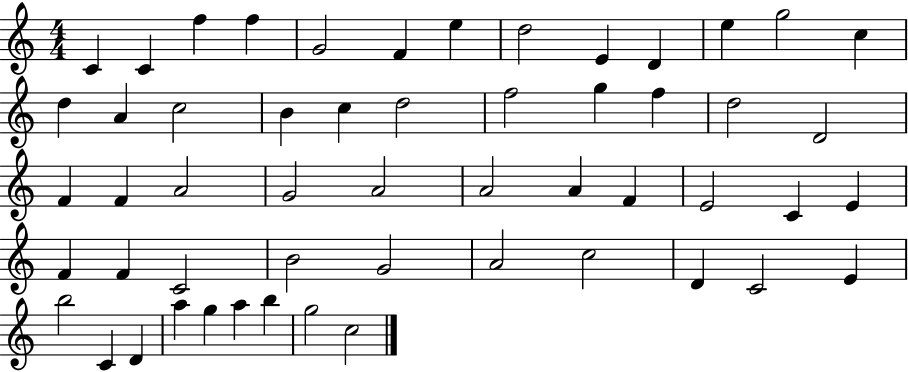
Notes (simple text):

C4/q C4/q F5/q F5/q G4/h F4/q E5/q D5/h E4/q D4/q E5/q G5/h C5/q D5/q A4/q C5/h B4/q C5/q D5/h F5/h G5/q F5/q D5/h D4/h F4/q F4/q A4/h G4/h A4/h A4/h A4/q F4/q E4/h C4/q E4/q F4/q F4/q C4/h B4/h G4/h A4/h C5/h D4/q C4/h E4/q B5/h C4/q D4/q A5/q G5/q A5/q B5/q G5/h C5/h